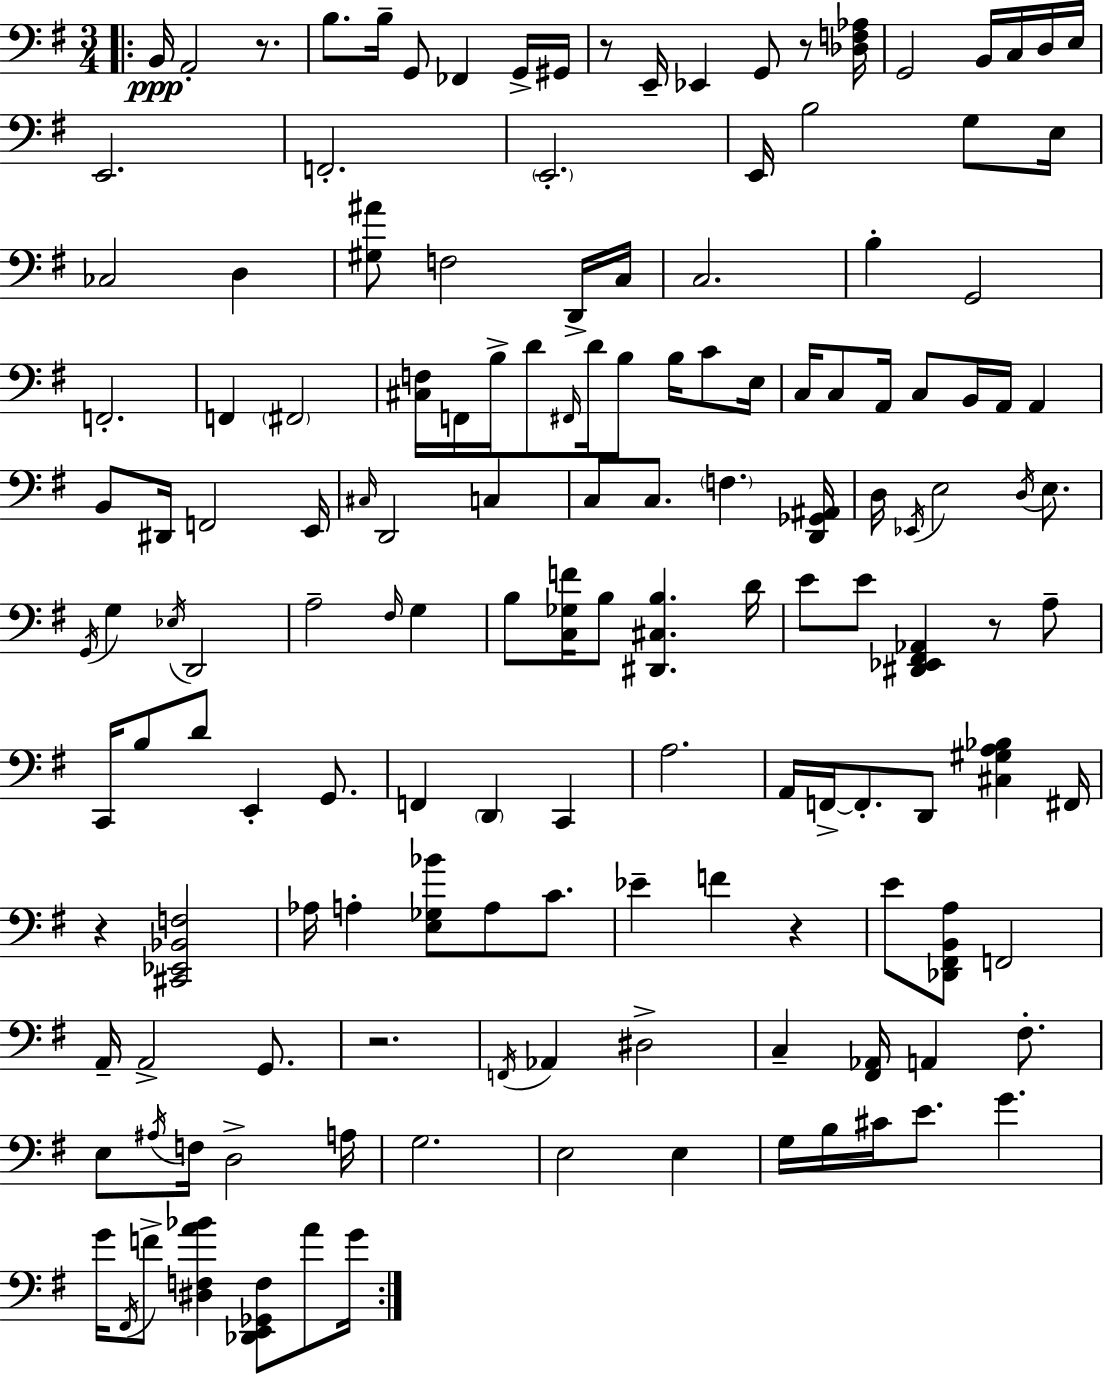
X:1
T:
M:3/4
L:1/8
K:Em clef=bass
|: !ppp!B,,/2 .A,,4 z3/2 | B,3/2 !tenuto!B,/2 G,, _F,,2 !accent!G,,/2 ^G,,/2 | z !tenuto!E,,/2 _E,,2 G,, z [_D,=F,_A,]/2 | G,,4 B,,/2 C,/2 D,/2 E,/2 |
E,,6 | .=F,,6 | .E,,6 | E,,/2 B,4 G, E,/2 |
_C,4 D,2 | [^G,^A] =F,4 !accent!D,,/2 C,/2 | C,6 | .B,2 G,,4 |
.=F,,6 | =F,,2 ^F,,4 | [^C,=F,]/2 =F,,/2 !accent!B,/2 D {^F,,/2} D/2 B, B,/2 =C E,/2 | C,/2 C, A,,/2 C, B,,/2 A,,/2 A,,2 |
B,, ^D,,/2 =F,,4 E,,/2 | {^C,/2} D,,4 =C,2 | C, C,3/2 =F,3 [D,,_G,,^A,,]/2 | D,/2 {/_E,,/2} =E,4 {/D,/2} =E,3/2 |
{/G,,/2} G,2 {/_E,/2} D,,4 | !tenuto!A,4 {F,/2} G,2 | B, [C,_G,=F]/2 B, [^D,,^C,B,]3 =D/2 | E E [^D,,_E,,F,,_A,,]2 z !tenuto!=A, |
C,,/2 B, D .E,,2 G,,3/2 | =F,,2 D,,2 C,,2 | A,6 | A,,/2 !accent!=F,,/2- .=F,,3/2 D,, [^C,^G,A,_B,]2 ^F,,/2 |
z2 [^C,,_E,,_B,,=F,]4 | _A,/2 .=A,2 [E,_G,_B] =A, C3/2 | !tenuto!_E2 =F2 z2 | E [_D,,F,,B,,A,] =F,,4 |
!tenuto!A,,/2 !accent!A,,4 G,,3/2 | z6 | {/=F,,/2} _A,,2 !accent!^D,4 | !tenuto!C,2 [F,,_A,,]/2 =A,,2 .F,3/2 |
E, {/^A,/2} =F,/2 !accent!D,4 =A,/2 | G,6 | E,4 E,2 | G,/2 B,/2 ^C/2 E3/2 G3 |
G/2 {/F,,/2} !accent!=F [^D,=F,A_B]2 [_D,,E,,_G,,=F,] A =G/2 :|